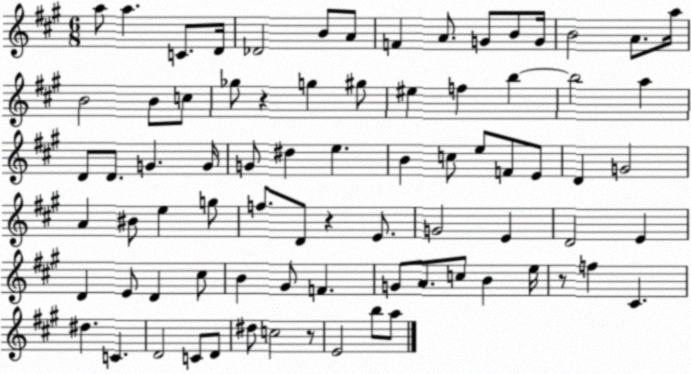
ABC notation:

X:1
T:
M:6/8
L:1/8
K:A
a a3 =C3/2 D/2 | _D4 B A | =F2 A3/2 =G B =G/2 | B4 A3/2 a/2 |
B4 B =c | _g z2 =g2 ^g | ^e2 =f2 b2- | b4 a2 |
D D3/2 =G3 =G/2 | =G ^d2 e3 | B2 =c e =F E | D2 =G4 |
A2 ^B e2 =g | =f3/2 D z2 E3/2 | =G4 E2 | D4 E2 |
D2 E D2 c | B2 G =F3 | =G A3/2 =c B2 e/2 | z =f2 C3 |
^d3 =C3 | D4 =C D | ^d =c4 z | E4 b a |]